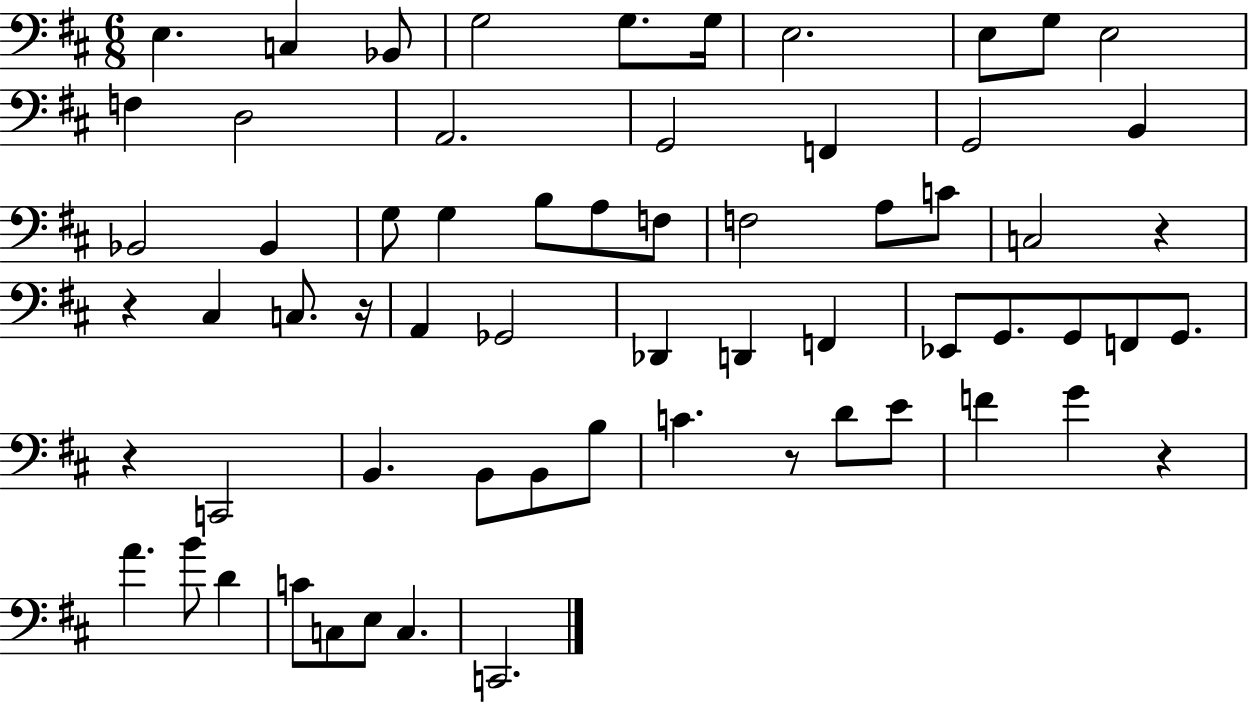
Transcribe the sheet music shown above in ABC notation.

X:1
T:
M:6/8
L:1/8
K:D clef=bass
E,3 =C,2 _B,, | G,4 G,3/2 G,/2 | E,6 | E, G, E,4 |
=F,2 D,4 | A,,6 | G,,4 =F,,2 | G,,4 B,,2 |
_B,,4 _B,,2 | G, G,2 B, A, =F, | =F,4 A, =C | =C,4 z2 |
z2 C,2 =C,3/2 z/2 | A,,2 _G,,4 | _D,,2 =D,,2 =F,,2 | _E,, G,,3/2 G,, =F,, G,,3/2 |
z2 =C,,4 | B,,3 B,, B,, B, | =C3 z D E | =F2 G2 z2 |
A3 B D2 | =C =C, E, =C,3 | =C,,6 |]